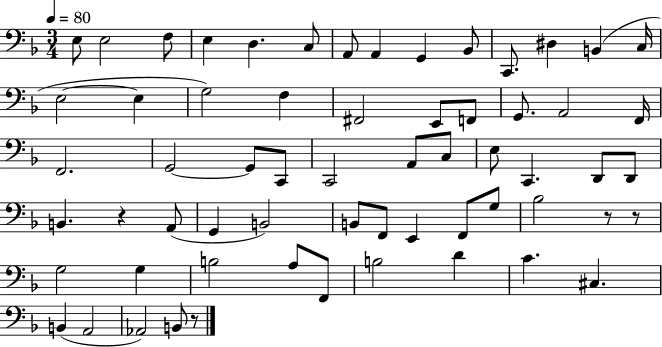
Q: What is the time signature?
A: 3/4